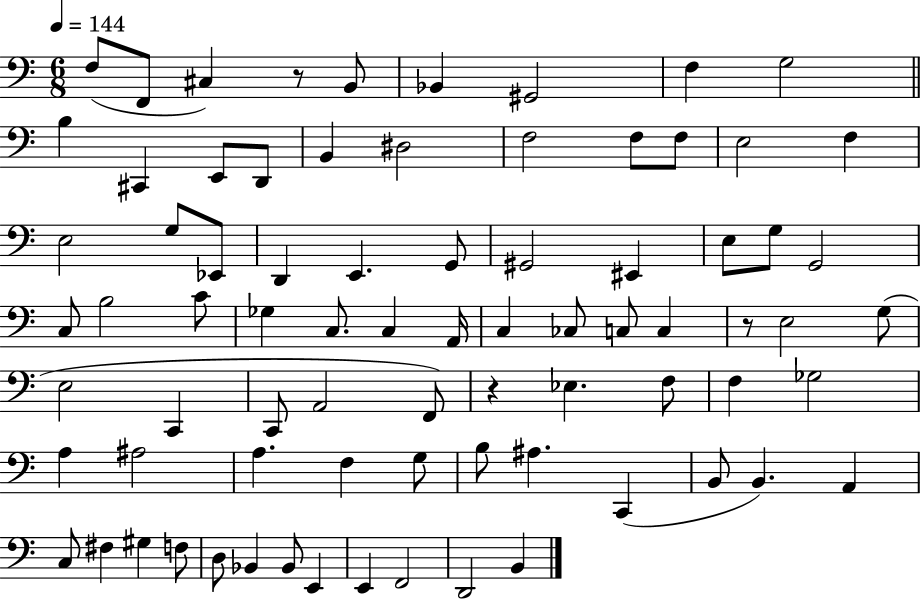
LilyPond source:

{
  \clef bass
  \numericTimeSignature
  \time 6/8
  \key c \major
  \tempo 4 = 144
  f8( f,8 cis4) r8 b,8 | bes,4 gis,2 | f4 g2 | \bar "||" \break \key c \major b4 cis,4 e,8 d,8 | b,4 dis2 | f2 f8 f8 | e2 f4 | \break e2 g8 ees,8 | d,4 e,4. g,8 | gis,2 eis,4 | e8 g8 g,2 | \break c8 b2 c'8 | ges4 c8. c4 a,16 | c4 ces8 c8 c4 | r8 e2 g8( | \break e2 c,4 | c,8 a,2 f,8) | r4 ees4. f8 | f4 ges2 | \break a4 ais2 | a4. f4 g8 | b8 ais4. c,4( | b,8 b,4.) a,4 | \break c8 fis4 gis4 f8 | d8 bes,4 bes,8 e,4 | e,4 f,2 | d,2 b,4 | \break \bar "|."
}